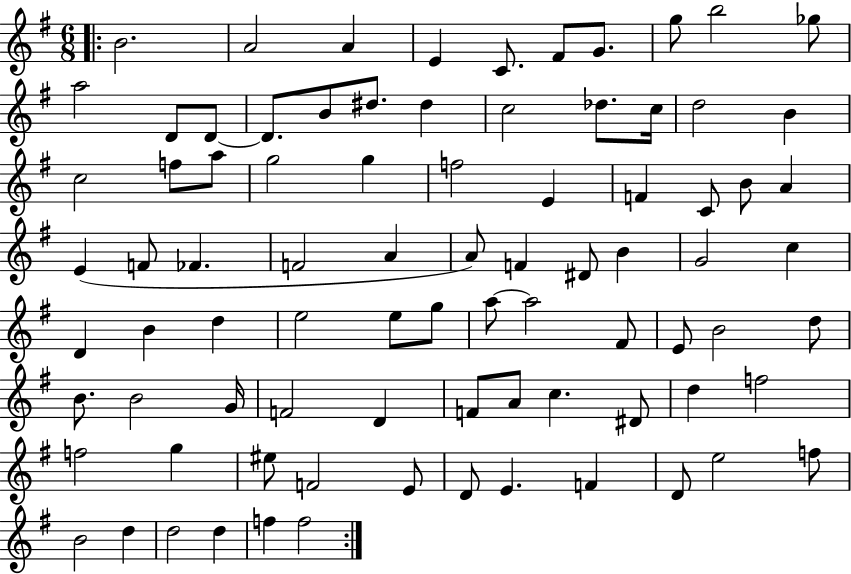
B4/h. A4/h A4/q E4/q C4/e. F#4/e G4/e. G5/e B5/h Gb5/e A5/h D4/e D4/e D4/e. B4/e D#5/e. D#5/q C5/h Db5/e. C5/s D5/h B4/q C5/h F5/e A5/e G5/h G5/q F5/h E4/q F4/q C4/e B4/e A4/q E4/q F4/e Fb4/q. F4/h A4/q A4/e F4/q D#4/e B4/q G4/h C5/q D4/q B4/q D5/q E5/h E5/e G5/e A5/e A5/h F#4/e E4/e B4/h D5/e B4/e. B4/h G4/s F4/h D4/q F4/e A4/e C5/q. D#4/e D5/q F5/h F5/h G5/q E#5/e F4/h E4/e D4/e E4/q. F4/q D4/e E5/h F5/e B4/h D5/q D5/h D5/q F5/q F5/h